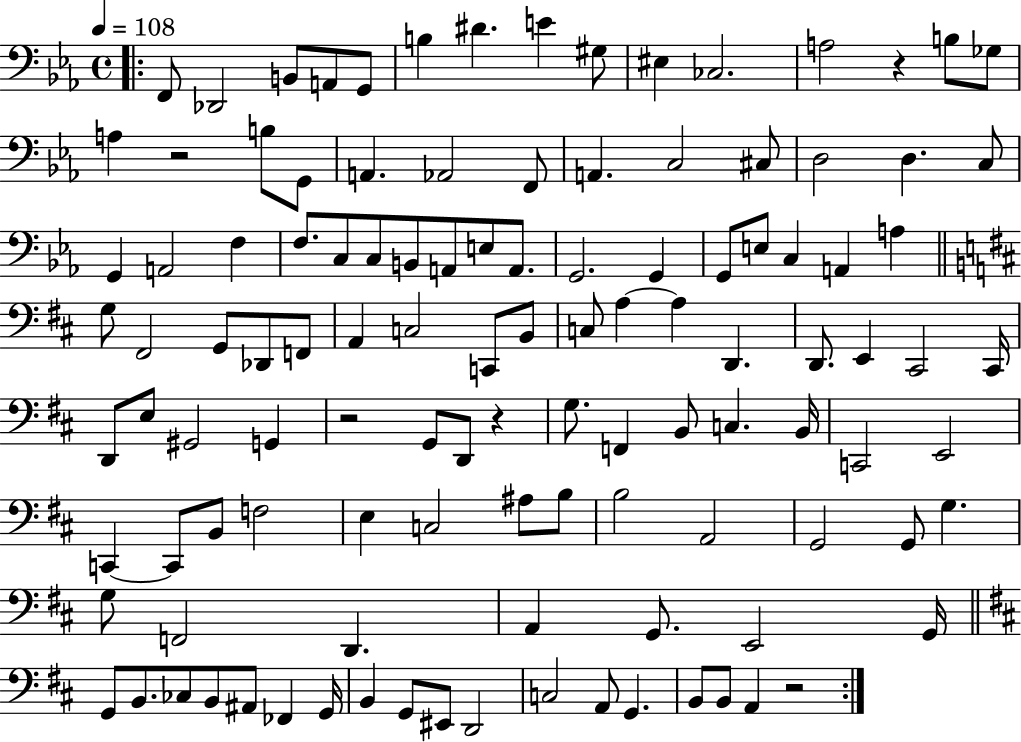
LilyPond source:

{
  \clef bass
  \time 4/4
  \defaultTimeSignature
  \key ees \major
  \tempo 4 = 108
  \repeat volta 2 { \bar ".|:" f,8 des,2 b,8 a,8 g,8 | b4 dis'4. e'4 gis8 | eis4 ces2. | a2 r4 b8 ges8 | \break a4 r2 b8 g,8 | a,4. aes,2 f,8 | a,4. c2 cis8 | d2 d4. c8 | \break g,4 a,2 f4 | f8. c8 c8 b,8 a,8 e8 a,8. | g,2. g,4 | g,8 e8 c4 a,4 a4 | \break \bar "||" \break \key b \minor g8 fis,2 g,8 des,8 f,8 | a,4 c2 c,8 b,8 | c8 a4~ a4 d,4. | d,8. e,4 cis,2 cis,16 | \break d,8 e8 gis,2 g,4 | r2 g,8 d,8 r4 | g8. f,4 b,8 c4. b,16 | c,2 e,2 | \break c,4~ c,8 b,8 f2 | e4 c2 ais8 b8 | b2 a,2 | g,2 g,8 g4. | \break g8 f,2 d,4. | a,4 g,8. e,2 g,16 | \bar "||" \break \key d \major g,8 b,8. ces8 b,8 ais,8 fes,4 g,16 | b,4 g,8 eis,8 d,2 | c2 a,8 g,4. | b,8 b,8 a,4 r2 | \break }
}